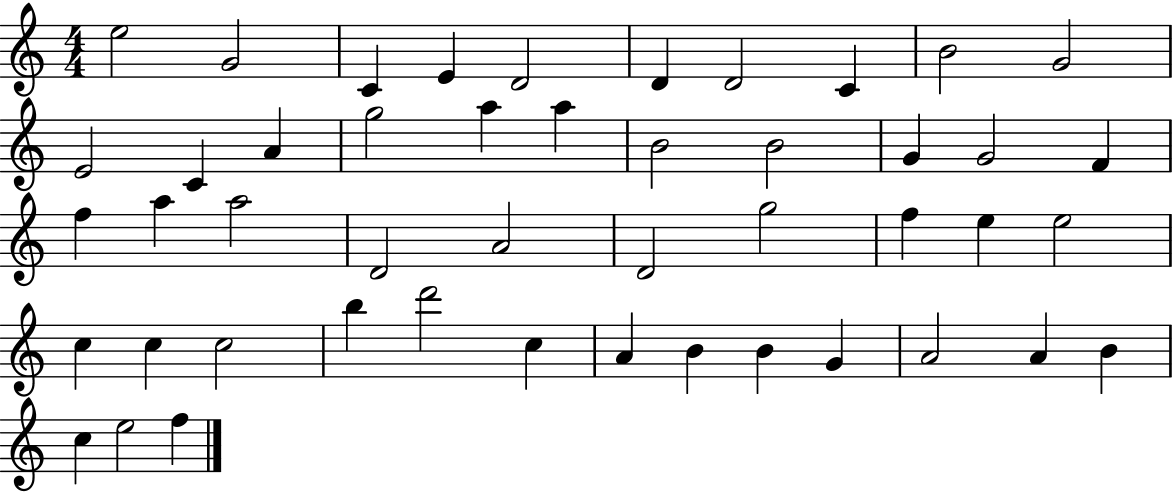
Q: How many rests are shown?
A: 0